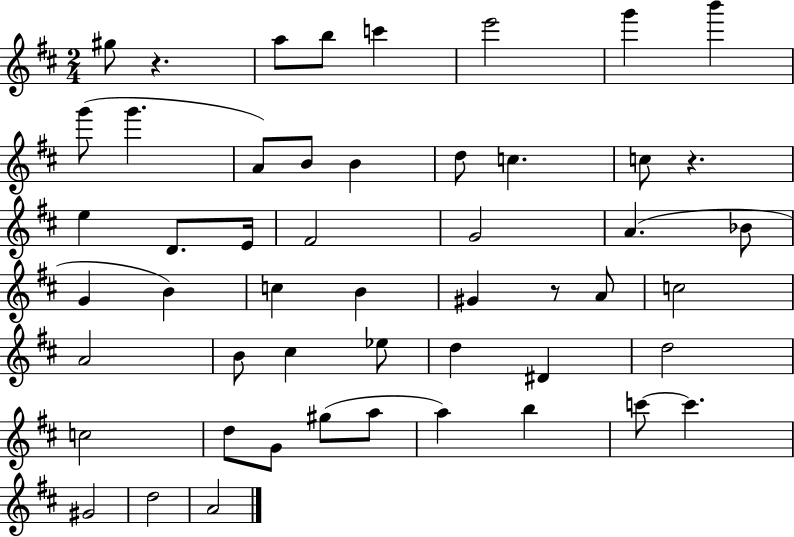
{
  \clef treble
  \numericTimeSignature
  \time 2/4
  \key d \major
  gis''8 r4. | a''8 b''8 c'''4 | e'''2 | g'''4 b'''4 | \break g'''8( g'''4. | a'8) b'8 b'4 | d''8 c''4. | c''8 r4. | \break e''4 d'8. e'16 | fis'2 | g'2 | a'4.( bes'8 | \break g'4 b'4) | c''4 b'4 | gis'4 r8 a'8 | c''2 | \break a'2 | b'8 cis''4 ees''8 | d''4 dis'4 | d''2 | \break c''2 | d''8 g'8 gis''8( a''8 | a''4) b''4 | c'''8~ c'''4. | \break gis'2 | d''2 | a'2 | \bar "|."
}